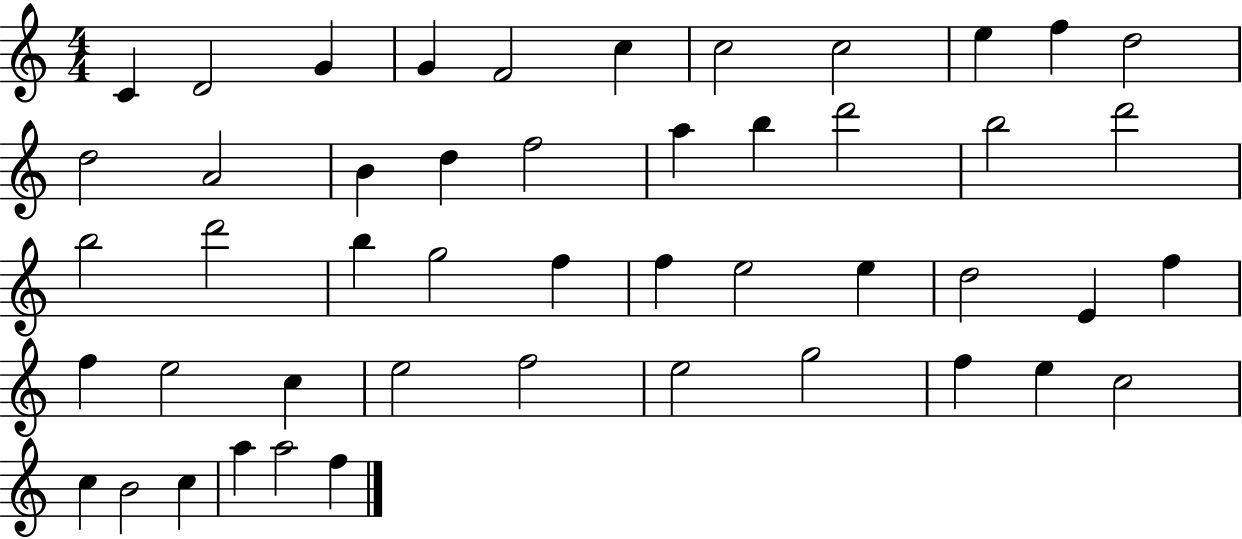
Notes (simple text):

C4/q D4/h G4/q G4/q F4/h C5/q C5/h C5/h E5/q F5/q D5/h D5/h A4/h B4/q D5/q F5/h A5/q B5/q D6/h B5/h D6/h B5/h D6/h B5/q G5/h F5/q F5/q E5/h E5/q D5/h E4/q F5/q F5/q E5/h C5/q E5/h F5/h E5/h G5/h F5/q E5/q C5/h C5/q B4/h C5/q A5/q A5/h F5/q